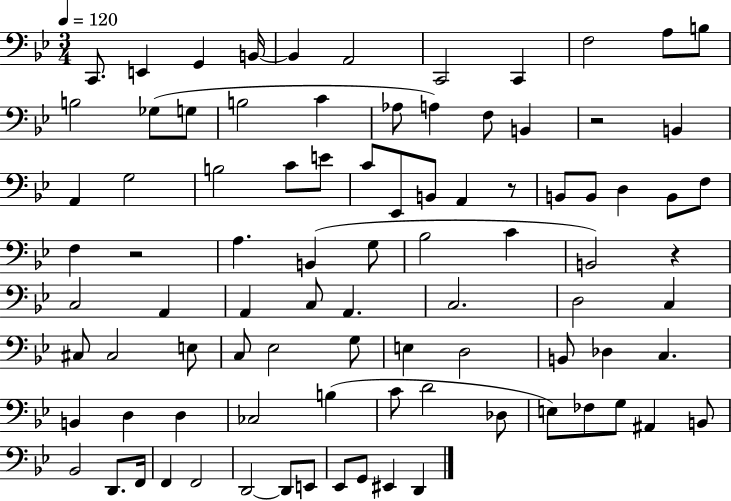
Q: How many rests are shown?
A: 4